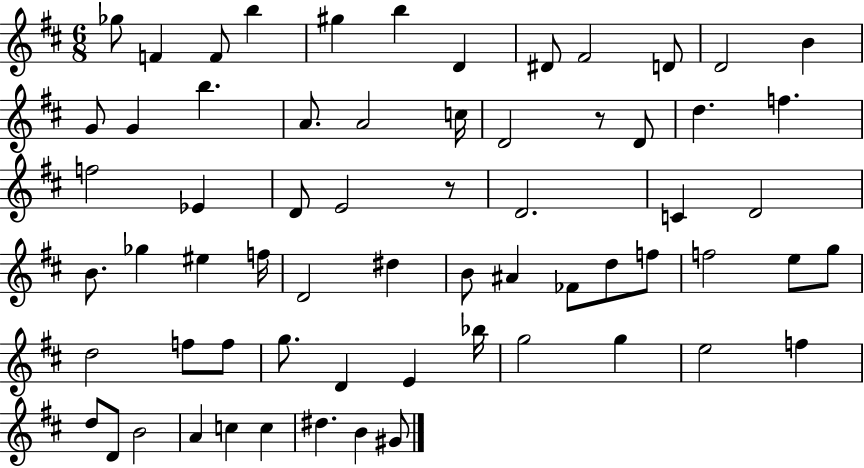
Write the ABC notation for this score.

X:1
T:
M:6/8
L:1/8
K:D
_g =F2 =F b2 | ^g2 b2 D2 | ^D F4 =D | D4 B2 |
G G2 b3 | A3/2 A4 =c/2 | D4 z D | d3 =f3 |
=f4 _E2 | D E4 z | D6 | =C2 D4 |
B3/2 _g2 ^e2 =f/2 | D4 ^d2 | B ^A2 _F d =f | =f4 e g |
d4 =f =f | g3/2 D2 E2 _b/2 | g4 g2 | e4 =f2 |
d D B4 | A2 =c2 =c2 | ^d3 B2 ^G |]